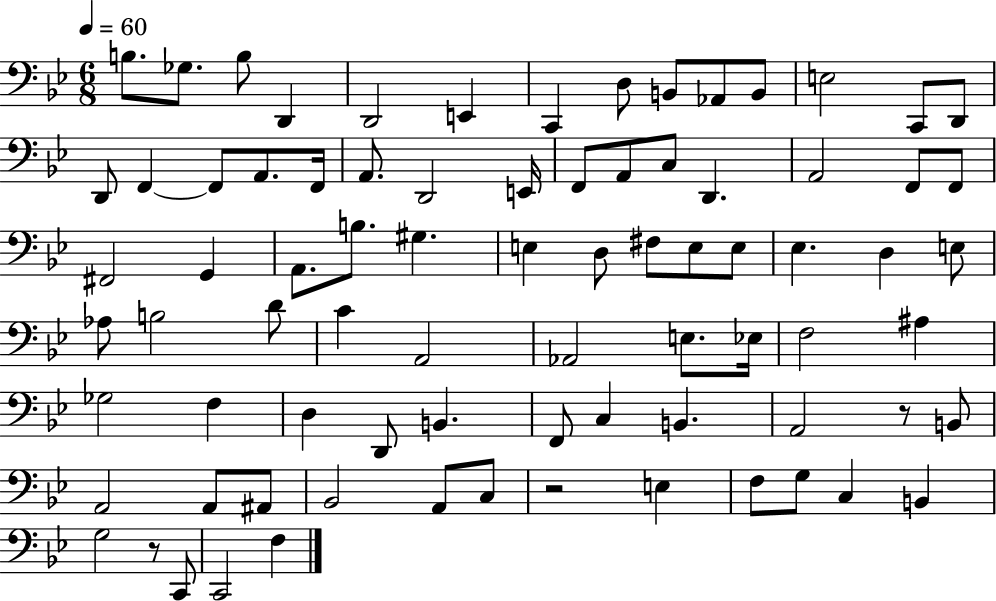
{
  \clef bass
  \numericTimeSignature
  \time 6/8
  \key bes \major
  \tempo 4 = 60
  b8. ges8. b8 d,4 | d,2 e,4 | c,4 d8 b,8 aes,8 b,8 | e2 c,8 d,8 | \break d,8 f,4~ f,8 a,8. f,16 | a,8. d,2 e,16 | f,8 a,8 c8 d,4. | a,2 f,8 f,8 | \break fis,2 g,4 | a,8. b8. gis4. | e4 d8 fis8 e8 e8 | ees4. d4 e8 | \break aes8 b2 d'8 | c'4 a,2 | aes,2 e8. ees16 | f2 ais4 | \break ges2 f4 | d4 d,8 b,4. | f,8 c4 b,4. | a,2 r8 b,8 | \break a,2 a,8 ais,8 | bes,2 a,8 c8 | r2 e4 | f8 g8 c4 b,4 | \break g2 r8 c,8 | c,2 f4 | \bar "|."
}